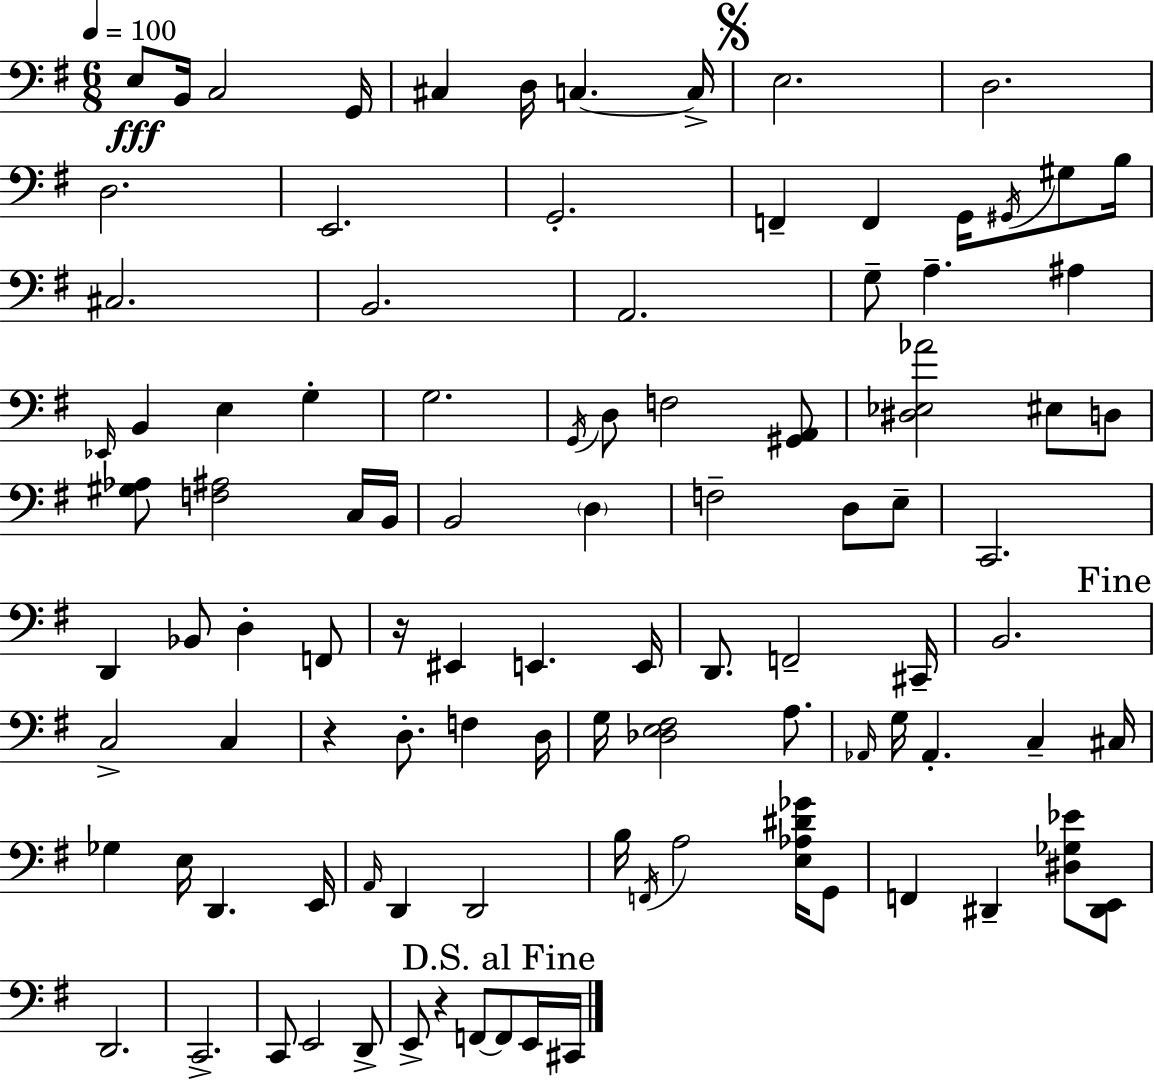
X:1
T:
M:6/8
L:1/8
Q:1/4=100
K:G clef=bass
!fff!E, B,,/2 C,4 G,,/2 | ^C,2 D,/2 =C,3- !accent!=C,/2 !segno!| E,6 | D,6 |
D,6 | E,,6 | .G,,6 | !tenuto!=F,,2 =F,,2 G,,/2 {/^G,,/2} ^G, B,/2 |
^C,6 | B,,6 | A,,6 | !tenuto!G, !tenuto!A,3 ^A,2 |
{_E,,/2} B,,2 =E,2 .G,2 | G,6 | {/G,,/2} D, =F,4 [^G,,A,,] | [^D,_E,_A]4 ^E, =D, |
[^G,_A,] [=F,^A,]4 C,/2 B,,/2 | B,,4 D,2 | !tenuto!=F,4 D, !tenuto!E, | C,,6 |
D,,2 _B,, .D,2 =F,, | z/2 ^E,,2 =E,,3 =E,,/2 | D,,3/2 !tenuto!=F,,4 !tenuto!^C,,/2 | B,,6 "^Fine"|
!accent!C,4 C,2 | z2 .D,3/2 =F,2 D,/2 | G,/2 [_D,E,F,]4 A,3/2 | {_A,,/2} G,/2 ._A,,3 !tenuto!C,2 ^C,/2 |
_G,2 E,/2 D,,3 E,,/2 | {A,,/2} D,,2 D,,4 | B,/2 {/=F,,/2} A,4 [E,_A,^D_G]/2 =G,, | =F,,2 !tenuto!^D,,2 [^D,_G,_E] [^D,,=E,,] |
D,,6 | !accent!C,,6 | C,, E,,4 !accent!D,, | !accent!E,, z2 =F,,- =F,, E,,/2 ^C,,/2 "^D.S. al Fine"|]